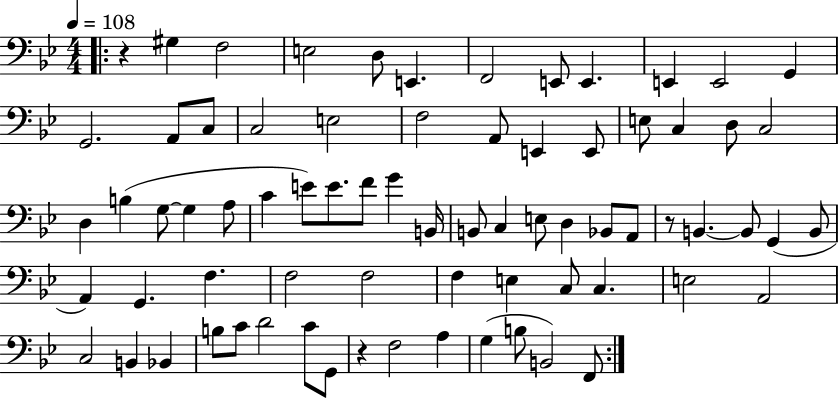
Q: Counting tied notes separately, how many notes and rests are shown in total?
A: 73